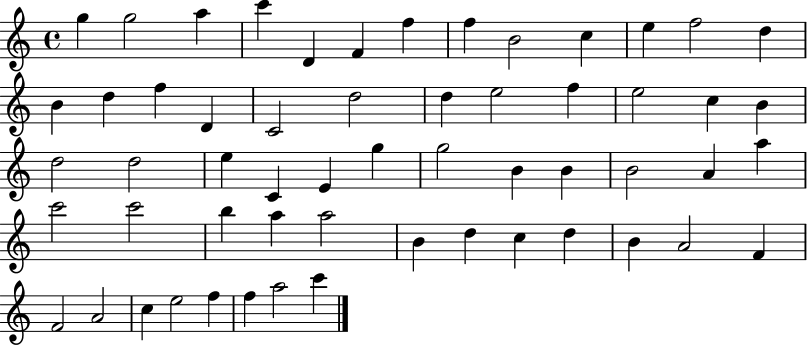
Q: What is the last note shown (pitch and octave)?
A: C6